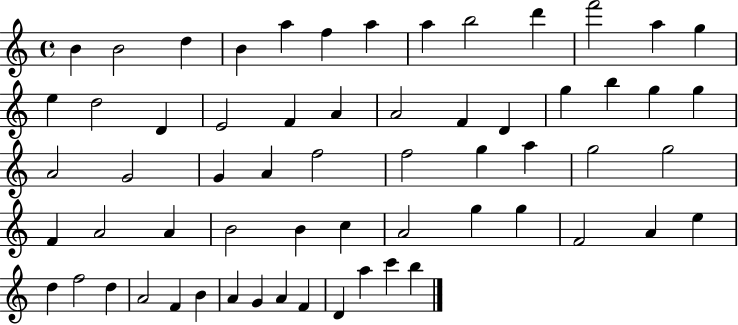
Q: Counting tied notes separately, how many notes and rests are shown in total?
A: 62